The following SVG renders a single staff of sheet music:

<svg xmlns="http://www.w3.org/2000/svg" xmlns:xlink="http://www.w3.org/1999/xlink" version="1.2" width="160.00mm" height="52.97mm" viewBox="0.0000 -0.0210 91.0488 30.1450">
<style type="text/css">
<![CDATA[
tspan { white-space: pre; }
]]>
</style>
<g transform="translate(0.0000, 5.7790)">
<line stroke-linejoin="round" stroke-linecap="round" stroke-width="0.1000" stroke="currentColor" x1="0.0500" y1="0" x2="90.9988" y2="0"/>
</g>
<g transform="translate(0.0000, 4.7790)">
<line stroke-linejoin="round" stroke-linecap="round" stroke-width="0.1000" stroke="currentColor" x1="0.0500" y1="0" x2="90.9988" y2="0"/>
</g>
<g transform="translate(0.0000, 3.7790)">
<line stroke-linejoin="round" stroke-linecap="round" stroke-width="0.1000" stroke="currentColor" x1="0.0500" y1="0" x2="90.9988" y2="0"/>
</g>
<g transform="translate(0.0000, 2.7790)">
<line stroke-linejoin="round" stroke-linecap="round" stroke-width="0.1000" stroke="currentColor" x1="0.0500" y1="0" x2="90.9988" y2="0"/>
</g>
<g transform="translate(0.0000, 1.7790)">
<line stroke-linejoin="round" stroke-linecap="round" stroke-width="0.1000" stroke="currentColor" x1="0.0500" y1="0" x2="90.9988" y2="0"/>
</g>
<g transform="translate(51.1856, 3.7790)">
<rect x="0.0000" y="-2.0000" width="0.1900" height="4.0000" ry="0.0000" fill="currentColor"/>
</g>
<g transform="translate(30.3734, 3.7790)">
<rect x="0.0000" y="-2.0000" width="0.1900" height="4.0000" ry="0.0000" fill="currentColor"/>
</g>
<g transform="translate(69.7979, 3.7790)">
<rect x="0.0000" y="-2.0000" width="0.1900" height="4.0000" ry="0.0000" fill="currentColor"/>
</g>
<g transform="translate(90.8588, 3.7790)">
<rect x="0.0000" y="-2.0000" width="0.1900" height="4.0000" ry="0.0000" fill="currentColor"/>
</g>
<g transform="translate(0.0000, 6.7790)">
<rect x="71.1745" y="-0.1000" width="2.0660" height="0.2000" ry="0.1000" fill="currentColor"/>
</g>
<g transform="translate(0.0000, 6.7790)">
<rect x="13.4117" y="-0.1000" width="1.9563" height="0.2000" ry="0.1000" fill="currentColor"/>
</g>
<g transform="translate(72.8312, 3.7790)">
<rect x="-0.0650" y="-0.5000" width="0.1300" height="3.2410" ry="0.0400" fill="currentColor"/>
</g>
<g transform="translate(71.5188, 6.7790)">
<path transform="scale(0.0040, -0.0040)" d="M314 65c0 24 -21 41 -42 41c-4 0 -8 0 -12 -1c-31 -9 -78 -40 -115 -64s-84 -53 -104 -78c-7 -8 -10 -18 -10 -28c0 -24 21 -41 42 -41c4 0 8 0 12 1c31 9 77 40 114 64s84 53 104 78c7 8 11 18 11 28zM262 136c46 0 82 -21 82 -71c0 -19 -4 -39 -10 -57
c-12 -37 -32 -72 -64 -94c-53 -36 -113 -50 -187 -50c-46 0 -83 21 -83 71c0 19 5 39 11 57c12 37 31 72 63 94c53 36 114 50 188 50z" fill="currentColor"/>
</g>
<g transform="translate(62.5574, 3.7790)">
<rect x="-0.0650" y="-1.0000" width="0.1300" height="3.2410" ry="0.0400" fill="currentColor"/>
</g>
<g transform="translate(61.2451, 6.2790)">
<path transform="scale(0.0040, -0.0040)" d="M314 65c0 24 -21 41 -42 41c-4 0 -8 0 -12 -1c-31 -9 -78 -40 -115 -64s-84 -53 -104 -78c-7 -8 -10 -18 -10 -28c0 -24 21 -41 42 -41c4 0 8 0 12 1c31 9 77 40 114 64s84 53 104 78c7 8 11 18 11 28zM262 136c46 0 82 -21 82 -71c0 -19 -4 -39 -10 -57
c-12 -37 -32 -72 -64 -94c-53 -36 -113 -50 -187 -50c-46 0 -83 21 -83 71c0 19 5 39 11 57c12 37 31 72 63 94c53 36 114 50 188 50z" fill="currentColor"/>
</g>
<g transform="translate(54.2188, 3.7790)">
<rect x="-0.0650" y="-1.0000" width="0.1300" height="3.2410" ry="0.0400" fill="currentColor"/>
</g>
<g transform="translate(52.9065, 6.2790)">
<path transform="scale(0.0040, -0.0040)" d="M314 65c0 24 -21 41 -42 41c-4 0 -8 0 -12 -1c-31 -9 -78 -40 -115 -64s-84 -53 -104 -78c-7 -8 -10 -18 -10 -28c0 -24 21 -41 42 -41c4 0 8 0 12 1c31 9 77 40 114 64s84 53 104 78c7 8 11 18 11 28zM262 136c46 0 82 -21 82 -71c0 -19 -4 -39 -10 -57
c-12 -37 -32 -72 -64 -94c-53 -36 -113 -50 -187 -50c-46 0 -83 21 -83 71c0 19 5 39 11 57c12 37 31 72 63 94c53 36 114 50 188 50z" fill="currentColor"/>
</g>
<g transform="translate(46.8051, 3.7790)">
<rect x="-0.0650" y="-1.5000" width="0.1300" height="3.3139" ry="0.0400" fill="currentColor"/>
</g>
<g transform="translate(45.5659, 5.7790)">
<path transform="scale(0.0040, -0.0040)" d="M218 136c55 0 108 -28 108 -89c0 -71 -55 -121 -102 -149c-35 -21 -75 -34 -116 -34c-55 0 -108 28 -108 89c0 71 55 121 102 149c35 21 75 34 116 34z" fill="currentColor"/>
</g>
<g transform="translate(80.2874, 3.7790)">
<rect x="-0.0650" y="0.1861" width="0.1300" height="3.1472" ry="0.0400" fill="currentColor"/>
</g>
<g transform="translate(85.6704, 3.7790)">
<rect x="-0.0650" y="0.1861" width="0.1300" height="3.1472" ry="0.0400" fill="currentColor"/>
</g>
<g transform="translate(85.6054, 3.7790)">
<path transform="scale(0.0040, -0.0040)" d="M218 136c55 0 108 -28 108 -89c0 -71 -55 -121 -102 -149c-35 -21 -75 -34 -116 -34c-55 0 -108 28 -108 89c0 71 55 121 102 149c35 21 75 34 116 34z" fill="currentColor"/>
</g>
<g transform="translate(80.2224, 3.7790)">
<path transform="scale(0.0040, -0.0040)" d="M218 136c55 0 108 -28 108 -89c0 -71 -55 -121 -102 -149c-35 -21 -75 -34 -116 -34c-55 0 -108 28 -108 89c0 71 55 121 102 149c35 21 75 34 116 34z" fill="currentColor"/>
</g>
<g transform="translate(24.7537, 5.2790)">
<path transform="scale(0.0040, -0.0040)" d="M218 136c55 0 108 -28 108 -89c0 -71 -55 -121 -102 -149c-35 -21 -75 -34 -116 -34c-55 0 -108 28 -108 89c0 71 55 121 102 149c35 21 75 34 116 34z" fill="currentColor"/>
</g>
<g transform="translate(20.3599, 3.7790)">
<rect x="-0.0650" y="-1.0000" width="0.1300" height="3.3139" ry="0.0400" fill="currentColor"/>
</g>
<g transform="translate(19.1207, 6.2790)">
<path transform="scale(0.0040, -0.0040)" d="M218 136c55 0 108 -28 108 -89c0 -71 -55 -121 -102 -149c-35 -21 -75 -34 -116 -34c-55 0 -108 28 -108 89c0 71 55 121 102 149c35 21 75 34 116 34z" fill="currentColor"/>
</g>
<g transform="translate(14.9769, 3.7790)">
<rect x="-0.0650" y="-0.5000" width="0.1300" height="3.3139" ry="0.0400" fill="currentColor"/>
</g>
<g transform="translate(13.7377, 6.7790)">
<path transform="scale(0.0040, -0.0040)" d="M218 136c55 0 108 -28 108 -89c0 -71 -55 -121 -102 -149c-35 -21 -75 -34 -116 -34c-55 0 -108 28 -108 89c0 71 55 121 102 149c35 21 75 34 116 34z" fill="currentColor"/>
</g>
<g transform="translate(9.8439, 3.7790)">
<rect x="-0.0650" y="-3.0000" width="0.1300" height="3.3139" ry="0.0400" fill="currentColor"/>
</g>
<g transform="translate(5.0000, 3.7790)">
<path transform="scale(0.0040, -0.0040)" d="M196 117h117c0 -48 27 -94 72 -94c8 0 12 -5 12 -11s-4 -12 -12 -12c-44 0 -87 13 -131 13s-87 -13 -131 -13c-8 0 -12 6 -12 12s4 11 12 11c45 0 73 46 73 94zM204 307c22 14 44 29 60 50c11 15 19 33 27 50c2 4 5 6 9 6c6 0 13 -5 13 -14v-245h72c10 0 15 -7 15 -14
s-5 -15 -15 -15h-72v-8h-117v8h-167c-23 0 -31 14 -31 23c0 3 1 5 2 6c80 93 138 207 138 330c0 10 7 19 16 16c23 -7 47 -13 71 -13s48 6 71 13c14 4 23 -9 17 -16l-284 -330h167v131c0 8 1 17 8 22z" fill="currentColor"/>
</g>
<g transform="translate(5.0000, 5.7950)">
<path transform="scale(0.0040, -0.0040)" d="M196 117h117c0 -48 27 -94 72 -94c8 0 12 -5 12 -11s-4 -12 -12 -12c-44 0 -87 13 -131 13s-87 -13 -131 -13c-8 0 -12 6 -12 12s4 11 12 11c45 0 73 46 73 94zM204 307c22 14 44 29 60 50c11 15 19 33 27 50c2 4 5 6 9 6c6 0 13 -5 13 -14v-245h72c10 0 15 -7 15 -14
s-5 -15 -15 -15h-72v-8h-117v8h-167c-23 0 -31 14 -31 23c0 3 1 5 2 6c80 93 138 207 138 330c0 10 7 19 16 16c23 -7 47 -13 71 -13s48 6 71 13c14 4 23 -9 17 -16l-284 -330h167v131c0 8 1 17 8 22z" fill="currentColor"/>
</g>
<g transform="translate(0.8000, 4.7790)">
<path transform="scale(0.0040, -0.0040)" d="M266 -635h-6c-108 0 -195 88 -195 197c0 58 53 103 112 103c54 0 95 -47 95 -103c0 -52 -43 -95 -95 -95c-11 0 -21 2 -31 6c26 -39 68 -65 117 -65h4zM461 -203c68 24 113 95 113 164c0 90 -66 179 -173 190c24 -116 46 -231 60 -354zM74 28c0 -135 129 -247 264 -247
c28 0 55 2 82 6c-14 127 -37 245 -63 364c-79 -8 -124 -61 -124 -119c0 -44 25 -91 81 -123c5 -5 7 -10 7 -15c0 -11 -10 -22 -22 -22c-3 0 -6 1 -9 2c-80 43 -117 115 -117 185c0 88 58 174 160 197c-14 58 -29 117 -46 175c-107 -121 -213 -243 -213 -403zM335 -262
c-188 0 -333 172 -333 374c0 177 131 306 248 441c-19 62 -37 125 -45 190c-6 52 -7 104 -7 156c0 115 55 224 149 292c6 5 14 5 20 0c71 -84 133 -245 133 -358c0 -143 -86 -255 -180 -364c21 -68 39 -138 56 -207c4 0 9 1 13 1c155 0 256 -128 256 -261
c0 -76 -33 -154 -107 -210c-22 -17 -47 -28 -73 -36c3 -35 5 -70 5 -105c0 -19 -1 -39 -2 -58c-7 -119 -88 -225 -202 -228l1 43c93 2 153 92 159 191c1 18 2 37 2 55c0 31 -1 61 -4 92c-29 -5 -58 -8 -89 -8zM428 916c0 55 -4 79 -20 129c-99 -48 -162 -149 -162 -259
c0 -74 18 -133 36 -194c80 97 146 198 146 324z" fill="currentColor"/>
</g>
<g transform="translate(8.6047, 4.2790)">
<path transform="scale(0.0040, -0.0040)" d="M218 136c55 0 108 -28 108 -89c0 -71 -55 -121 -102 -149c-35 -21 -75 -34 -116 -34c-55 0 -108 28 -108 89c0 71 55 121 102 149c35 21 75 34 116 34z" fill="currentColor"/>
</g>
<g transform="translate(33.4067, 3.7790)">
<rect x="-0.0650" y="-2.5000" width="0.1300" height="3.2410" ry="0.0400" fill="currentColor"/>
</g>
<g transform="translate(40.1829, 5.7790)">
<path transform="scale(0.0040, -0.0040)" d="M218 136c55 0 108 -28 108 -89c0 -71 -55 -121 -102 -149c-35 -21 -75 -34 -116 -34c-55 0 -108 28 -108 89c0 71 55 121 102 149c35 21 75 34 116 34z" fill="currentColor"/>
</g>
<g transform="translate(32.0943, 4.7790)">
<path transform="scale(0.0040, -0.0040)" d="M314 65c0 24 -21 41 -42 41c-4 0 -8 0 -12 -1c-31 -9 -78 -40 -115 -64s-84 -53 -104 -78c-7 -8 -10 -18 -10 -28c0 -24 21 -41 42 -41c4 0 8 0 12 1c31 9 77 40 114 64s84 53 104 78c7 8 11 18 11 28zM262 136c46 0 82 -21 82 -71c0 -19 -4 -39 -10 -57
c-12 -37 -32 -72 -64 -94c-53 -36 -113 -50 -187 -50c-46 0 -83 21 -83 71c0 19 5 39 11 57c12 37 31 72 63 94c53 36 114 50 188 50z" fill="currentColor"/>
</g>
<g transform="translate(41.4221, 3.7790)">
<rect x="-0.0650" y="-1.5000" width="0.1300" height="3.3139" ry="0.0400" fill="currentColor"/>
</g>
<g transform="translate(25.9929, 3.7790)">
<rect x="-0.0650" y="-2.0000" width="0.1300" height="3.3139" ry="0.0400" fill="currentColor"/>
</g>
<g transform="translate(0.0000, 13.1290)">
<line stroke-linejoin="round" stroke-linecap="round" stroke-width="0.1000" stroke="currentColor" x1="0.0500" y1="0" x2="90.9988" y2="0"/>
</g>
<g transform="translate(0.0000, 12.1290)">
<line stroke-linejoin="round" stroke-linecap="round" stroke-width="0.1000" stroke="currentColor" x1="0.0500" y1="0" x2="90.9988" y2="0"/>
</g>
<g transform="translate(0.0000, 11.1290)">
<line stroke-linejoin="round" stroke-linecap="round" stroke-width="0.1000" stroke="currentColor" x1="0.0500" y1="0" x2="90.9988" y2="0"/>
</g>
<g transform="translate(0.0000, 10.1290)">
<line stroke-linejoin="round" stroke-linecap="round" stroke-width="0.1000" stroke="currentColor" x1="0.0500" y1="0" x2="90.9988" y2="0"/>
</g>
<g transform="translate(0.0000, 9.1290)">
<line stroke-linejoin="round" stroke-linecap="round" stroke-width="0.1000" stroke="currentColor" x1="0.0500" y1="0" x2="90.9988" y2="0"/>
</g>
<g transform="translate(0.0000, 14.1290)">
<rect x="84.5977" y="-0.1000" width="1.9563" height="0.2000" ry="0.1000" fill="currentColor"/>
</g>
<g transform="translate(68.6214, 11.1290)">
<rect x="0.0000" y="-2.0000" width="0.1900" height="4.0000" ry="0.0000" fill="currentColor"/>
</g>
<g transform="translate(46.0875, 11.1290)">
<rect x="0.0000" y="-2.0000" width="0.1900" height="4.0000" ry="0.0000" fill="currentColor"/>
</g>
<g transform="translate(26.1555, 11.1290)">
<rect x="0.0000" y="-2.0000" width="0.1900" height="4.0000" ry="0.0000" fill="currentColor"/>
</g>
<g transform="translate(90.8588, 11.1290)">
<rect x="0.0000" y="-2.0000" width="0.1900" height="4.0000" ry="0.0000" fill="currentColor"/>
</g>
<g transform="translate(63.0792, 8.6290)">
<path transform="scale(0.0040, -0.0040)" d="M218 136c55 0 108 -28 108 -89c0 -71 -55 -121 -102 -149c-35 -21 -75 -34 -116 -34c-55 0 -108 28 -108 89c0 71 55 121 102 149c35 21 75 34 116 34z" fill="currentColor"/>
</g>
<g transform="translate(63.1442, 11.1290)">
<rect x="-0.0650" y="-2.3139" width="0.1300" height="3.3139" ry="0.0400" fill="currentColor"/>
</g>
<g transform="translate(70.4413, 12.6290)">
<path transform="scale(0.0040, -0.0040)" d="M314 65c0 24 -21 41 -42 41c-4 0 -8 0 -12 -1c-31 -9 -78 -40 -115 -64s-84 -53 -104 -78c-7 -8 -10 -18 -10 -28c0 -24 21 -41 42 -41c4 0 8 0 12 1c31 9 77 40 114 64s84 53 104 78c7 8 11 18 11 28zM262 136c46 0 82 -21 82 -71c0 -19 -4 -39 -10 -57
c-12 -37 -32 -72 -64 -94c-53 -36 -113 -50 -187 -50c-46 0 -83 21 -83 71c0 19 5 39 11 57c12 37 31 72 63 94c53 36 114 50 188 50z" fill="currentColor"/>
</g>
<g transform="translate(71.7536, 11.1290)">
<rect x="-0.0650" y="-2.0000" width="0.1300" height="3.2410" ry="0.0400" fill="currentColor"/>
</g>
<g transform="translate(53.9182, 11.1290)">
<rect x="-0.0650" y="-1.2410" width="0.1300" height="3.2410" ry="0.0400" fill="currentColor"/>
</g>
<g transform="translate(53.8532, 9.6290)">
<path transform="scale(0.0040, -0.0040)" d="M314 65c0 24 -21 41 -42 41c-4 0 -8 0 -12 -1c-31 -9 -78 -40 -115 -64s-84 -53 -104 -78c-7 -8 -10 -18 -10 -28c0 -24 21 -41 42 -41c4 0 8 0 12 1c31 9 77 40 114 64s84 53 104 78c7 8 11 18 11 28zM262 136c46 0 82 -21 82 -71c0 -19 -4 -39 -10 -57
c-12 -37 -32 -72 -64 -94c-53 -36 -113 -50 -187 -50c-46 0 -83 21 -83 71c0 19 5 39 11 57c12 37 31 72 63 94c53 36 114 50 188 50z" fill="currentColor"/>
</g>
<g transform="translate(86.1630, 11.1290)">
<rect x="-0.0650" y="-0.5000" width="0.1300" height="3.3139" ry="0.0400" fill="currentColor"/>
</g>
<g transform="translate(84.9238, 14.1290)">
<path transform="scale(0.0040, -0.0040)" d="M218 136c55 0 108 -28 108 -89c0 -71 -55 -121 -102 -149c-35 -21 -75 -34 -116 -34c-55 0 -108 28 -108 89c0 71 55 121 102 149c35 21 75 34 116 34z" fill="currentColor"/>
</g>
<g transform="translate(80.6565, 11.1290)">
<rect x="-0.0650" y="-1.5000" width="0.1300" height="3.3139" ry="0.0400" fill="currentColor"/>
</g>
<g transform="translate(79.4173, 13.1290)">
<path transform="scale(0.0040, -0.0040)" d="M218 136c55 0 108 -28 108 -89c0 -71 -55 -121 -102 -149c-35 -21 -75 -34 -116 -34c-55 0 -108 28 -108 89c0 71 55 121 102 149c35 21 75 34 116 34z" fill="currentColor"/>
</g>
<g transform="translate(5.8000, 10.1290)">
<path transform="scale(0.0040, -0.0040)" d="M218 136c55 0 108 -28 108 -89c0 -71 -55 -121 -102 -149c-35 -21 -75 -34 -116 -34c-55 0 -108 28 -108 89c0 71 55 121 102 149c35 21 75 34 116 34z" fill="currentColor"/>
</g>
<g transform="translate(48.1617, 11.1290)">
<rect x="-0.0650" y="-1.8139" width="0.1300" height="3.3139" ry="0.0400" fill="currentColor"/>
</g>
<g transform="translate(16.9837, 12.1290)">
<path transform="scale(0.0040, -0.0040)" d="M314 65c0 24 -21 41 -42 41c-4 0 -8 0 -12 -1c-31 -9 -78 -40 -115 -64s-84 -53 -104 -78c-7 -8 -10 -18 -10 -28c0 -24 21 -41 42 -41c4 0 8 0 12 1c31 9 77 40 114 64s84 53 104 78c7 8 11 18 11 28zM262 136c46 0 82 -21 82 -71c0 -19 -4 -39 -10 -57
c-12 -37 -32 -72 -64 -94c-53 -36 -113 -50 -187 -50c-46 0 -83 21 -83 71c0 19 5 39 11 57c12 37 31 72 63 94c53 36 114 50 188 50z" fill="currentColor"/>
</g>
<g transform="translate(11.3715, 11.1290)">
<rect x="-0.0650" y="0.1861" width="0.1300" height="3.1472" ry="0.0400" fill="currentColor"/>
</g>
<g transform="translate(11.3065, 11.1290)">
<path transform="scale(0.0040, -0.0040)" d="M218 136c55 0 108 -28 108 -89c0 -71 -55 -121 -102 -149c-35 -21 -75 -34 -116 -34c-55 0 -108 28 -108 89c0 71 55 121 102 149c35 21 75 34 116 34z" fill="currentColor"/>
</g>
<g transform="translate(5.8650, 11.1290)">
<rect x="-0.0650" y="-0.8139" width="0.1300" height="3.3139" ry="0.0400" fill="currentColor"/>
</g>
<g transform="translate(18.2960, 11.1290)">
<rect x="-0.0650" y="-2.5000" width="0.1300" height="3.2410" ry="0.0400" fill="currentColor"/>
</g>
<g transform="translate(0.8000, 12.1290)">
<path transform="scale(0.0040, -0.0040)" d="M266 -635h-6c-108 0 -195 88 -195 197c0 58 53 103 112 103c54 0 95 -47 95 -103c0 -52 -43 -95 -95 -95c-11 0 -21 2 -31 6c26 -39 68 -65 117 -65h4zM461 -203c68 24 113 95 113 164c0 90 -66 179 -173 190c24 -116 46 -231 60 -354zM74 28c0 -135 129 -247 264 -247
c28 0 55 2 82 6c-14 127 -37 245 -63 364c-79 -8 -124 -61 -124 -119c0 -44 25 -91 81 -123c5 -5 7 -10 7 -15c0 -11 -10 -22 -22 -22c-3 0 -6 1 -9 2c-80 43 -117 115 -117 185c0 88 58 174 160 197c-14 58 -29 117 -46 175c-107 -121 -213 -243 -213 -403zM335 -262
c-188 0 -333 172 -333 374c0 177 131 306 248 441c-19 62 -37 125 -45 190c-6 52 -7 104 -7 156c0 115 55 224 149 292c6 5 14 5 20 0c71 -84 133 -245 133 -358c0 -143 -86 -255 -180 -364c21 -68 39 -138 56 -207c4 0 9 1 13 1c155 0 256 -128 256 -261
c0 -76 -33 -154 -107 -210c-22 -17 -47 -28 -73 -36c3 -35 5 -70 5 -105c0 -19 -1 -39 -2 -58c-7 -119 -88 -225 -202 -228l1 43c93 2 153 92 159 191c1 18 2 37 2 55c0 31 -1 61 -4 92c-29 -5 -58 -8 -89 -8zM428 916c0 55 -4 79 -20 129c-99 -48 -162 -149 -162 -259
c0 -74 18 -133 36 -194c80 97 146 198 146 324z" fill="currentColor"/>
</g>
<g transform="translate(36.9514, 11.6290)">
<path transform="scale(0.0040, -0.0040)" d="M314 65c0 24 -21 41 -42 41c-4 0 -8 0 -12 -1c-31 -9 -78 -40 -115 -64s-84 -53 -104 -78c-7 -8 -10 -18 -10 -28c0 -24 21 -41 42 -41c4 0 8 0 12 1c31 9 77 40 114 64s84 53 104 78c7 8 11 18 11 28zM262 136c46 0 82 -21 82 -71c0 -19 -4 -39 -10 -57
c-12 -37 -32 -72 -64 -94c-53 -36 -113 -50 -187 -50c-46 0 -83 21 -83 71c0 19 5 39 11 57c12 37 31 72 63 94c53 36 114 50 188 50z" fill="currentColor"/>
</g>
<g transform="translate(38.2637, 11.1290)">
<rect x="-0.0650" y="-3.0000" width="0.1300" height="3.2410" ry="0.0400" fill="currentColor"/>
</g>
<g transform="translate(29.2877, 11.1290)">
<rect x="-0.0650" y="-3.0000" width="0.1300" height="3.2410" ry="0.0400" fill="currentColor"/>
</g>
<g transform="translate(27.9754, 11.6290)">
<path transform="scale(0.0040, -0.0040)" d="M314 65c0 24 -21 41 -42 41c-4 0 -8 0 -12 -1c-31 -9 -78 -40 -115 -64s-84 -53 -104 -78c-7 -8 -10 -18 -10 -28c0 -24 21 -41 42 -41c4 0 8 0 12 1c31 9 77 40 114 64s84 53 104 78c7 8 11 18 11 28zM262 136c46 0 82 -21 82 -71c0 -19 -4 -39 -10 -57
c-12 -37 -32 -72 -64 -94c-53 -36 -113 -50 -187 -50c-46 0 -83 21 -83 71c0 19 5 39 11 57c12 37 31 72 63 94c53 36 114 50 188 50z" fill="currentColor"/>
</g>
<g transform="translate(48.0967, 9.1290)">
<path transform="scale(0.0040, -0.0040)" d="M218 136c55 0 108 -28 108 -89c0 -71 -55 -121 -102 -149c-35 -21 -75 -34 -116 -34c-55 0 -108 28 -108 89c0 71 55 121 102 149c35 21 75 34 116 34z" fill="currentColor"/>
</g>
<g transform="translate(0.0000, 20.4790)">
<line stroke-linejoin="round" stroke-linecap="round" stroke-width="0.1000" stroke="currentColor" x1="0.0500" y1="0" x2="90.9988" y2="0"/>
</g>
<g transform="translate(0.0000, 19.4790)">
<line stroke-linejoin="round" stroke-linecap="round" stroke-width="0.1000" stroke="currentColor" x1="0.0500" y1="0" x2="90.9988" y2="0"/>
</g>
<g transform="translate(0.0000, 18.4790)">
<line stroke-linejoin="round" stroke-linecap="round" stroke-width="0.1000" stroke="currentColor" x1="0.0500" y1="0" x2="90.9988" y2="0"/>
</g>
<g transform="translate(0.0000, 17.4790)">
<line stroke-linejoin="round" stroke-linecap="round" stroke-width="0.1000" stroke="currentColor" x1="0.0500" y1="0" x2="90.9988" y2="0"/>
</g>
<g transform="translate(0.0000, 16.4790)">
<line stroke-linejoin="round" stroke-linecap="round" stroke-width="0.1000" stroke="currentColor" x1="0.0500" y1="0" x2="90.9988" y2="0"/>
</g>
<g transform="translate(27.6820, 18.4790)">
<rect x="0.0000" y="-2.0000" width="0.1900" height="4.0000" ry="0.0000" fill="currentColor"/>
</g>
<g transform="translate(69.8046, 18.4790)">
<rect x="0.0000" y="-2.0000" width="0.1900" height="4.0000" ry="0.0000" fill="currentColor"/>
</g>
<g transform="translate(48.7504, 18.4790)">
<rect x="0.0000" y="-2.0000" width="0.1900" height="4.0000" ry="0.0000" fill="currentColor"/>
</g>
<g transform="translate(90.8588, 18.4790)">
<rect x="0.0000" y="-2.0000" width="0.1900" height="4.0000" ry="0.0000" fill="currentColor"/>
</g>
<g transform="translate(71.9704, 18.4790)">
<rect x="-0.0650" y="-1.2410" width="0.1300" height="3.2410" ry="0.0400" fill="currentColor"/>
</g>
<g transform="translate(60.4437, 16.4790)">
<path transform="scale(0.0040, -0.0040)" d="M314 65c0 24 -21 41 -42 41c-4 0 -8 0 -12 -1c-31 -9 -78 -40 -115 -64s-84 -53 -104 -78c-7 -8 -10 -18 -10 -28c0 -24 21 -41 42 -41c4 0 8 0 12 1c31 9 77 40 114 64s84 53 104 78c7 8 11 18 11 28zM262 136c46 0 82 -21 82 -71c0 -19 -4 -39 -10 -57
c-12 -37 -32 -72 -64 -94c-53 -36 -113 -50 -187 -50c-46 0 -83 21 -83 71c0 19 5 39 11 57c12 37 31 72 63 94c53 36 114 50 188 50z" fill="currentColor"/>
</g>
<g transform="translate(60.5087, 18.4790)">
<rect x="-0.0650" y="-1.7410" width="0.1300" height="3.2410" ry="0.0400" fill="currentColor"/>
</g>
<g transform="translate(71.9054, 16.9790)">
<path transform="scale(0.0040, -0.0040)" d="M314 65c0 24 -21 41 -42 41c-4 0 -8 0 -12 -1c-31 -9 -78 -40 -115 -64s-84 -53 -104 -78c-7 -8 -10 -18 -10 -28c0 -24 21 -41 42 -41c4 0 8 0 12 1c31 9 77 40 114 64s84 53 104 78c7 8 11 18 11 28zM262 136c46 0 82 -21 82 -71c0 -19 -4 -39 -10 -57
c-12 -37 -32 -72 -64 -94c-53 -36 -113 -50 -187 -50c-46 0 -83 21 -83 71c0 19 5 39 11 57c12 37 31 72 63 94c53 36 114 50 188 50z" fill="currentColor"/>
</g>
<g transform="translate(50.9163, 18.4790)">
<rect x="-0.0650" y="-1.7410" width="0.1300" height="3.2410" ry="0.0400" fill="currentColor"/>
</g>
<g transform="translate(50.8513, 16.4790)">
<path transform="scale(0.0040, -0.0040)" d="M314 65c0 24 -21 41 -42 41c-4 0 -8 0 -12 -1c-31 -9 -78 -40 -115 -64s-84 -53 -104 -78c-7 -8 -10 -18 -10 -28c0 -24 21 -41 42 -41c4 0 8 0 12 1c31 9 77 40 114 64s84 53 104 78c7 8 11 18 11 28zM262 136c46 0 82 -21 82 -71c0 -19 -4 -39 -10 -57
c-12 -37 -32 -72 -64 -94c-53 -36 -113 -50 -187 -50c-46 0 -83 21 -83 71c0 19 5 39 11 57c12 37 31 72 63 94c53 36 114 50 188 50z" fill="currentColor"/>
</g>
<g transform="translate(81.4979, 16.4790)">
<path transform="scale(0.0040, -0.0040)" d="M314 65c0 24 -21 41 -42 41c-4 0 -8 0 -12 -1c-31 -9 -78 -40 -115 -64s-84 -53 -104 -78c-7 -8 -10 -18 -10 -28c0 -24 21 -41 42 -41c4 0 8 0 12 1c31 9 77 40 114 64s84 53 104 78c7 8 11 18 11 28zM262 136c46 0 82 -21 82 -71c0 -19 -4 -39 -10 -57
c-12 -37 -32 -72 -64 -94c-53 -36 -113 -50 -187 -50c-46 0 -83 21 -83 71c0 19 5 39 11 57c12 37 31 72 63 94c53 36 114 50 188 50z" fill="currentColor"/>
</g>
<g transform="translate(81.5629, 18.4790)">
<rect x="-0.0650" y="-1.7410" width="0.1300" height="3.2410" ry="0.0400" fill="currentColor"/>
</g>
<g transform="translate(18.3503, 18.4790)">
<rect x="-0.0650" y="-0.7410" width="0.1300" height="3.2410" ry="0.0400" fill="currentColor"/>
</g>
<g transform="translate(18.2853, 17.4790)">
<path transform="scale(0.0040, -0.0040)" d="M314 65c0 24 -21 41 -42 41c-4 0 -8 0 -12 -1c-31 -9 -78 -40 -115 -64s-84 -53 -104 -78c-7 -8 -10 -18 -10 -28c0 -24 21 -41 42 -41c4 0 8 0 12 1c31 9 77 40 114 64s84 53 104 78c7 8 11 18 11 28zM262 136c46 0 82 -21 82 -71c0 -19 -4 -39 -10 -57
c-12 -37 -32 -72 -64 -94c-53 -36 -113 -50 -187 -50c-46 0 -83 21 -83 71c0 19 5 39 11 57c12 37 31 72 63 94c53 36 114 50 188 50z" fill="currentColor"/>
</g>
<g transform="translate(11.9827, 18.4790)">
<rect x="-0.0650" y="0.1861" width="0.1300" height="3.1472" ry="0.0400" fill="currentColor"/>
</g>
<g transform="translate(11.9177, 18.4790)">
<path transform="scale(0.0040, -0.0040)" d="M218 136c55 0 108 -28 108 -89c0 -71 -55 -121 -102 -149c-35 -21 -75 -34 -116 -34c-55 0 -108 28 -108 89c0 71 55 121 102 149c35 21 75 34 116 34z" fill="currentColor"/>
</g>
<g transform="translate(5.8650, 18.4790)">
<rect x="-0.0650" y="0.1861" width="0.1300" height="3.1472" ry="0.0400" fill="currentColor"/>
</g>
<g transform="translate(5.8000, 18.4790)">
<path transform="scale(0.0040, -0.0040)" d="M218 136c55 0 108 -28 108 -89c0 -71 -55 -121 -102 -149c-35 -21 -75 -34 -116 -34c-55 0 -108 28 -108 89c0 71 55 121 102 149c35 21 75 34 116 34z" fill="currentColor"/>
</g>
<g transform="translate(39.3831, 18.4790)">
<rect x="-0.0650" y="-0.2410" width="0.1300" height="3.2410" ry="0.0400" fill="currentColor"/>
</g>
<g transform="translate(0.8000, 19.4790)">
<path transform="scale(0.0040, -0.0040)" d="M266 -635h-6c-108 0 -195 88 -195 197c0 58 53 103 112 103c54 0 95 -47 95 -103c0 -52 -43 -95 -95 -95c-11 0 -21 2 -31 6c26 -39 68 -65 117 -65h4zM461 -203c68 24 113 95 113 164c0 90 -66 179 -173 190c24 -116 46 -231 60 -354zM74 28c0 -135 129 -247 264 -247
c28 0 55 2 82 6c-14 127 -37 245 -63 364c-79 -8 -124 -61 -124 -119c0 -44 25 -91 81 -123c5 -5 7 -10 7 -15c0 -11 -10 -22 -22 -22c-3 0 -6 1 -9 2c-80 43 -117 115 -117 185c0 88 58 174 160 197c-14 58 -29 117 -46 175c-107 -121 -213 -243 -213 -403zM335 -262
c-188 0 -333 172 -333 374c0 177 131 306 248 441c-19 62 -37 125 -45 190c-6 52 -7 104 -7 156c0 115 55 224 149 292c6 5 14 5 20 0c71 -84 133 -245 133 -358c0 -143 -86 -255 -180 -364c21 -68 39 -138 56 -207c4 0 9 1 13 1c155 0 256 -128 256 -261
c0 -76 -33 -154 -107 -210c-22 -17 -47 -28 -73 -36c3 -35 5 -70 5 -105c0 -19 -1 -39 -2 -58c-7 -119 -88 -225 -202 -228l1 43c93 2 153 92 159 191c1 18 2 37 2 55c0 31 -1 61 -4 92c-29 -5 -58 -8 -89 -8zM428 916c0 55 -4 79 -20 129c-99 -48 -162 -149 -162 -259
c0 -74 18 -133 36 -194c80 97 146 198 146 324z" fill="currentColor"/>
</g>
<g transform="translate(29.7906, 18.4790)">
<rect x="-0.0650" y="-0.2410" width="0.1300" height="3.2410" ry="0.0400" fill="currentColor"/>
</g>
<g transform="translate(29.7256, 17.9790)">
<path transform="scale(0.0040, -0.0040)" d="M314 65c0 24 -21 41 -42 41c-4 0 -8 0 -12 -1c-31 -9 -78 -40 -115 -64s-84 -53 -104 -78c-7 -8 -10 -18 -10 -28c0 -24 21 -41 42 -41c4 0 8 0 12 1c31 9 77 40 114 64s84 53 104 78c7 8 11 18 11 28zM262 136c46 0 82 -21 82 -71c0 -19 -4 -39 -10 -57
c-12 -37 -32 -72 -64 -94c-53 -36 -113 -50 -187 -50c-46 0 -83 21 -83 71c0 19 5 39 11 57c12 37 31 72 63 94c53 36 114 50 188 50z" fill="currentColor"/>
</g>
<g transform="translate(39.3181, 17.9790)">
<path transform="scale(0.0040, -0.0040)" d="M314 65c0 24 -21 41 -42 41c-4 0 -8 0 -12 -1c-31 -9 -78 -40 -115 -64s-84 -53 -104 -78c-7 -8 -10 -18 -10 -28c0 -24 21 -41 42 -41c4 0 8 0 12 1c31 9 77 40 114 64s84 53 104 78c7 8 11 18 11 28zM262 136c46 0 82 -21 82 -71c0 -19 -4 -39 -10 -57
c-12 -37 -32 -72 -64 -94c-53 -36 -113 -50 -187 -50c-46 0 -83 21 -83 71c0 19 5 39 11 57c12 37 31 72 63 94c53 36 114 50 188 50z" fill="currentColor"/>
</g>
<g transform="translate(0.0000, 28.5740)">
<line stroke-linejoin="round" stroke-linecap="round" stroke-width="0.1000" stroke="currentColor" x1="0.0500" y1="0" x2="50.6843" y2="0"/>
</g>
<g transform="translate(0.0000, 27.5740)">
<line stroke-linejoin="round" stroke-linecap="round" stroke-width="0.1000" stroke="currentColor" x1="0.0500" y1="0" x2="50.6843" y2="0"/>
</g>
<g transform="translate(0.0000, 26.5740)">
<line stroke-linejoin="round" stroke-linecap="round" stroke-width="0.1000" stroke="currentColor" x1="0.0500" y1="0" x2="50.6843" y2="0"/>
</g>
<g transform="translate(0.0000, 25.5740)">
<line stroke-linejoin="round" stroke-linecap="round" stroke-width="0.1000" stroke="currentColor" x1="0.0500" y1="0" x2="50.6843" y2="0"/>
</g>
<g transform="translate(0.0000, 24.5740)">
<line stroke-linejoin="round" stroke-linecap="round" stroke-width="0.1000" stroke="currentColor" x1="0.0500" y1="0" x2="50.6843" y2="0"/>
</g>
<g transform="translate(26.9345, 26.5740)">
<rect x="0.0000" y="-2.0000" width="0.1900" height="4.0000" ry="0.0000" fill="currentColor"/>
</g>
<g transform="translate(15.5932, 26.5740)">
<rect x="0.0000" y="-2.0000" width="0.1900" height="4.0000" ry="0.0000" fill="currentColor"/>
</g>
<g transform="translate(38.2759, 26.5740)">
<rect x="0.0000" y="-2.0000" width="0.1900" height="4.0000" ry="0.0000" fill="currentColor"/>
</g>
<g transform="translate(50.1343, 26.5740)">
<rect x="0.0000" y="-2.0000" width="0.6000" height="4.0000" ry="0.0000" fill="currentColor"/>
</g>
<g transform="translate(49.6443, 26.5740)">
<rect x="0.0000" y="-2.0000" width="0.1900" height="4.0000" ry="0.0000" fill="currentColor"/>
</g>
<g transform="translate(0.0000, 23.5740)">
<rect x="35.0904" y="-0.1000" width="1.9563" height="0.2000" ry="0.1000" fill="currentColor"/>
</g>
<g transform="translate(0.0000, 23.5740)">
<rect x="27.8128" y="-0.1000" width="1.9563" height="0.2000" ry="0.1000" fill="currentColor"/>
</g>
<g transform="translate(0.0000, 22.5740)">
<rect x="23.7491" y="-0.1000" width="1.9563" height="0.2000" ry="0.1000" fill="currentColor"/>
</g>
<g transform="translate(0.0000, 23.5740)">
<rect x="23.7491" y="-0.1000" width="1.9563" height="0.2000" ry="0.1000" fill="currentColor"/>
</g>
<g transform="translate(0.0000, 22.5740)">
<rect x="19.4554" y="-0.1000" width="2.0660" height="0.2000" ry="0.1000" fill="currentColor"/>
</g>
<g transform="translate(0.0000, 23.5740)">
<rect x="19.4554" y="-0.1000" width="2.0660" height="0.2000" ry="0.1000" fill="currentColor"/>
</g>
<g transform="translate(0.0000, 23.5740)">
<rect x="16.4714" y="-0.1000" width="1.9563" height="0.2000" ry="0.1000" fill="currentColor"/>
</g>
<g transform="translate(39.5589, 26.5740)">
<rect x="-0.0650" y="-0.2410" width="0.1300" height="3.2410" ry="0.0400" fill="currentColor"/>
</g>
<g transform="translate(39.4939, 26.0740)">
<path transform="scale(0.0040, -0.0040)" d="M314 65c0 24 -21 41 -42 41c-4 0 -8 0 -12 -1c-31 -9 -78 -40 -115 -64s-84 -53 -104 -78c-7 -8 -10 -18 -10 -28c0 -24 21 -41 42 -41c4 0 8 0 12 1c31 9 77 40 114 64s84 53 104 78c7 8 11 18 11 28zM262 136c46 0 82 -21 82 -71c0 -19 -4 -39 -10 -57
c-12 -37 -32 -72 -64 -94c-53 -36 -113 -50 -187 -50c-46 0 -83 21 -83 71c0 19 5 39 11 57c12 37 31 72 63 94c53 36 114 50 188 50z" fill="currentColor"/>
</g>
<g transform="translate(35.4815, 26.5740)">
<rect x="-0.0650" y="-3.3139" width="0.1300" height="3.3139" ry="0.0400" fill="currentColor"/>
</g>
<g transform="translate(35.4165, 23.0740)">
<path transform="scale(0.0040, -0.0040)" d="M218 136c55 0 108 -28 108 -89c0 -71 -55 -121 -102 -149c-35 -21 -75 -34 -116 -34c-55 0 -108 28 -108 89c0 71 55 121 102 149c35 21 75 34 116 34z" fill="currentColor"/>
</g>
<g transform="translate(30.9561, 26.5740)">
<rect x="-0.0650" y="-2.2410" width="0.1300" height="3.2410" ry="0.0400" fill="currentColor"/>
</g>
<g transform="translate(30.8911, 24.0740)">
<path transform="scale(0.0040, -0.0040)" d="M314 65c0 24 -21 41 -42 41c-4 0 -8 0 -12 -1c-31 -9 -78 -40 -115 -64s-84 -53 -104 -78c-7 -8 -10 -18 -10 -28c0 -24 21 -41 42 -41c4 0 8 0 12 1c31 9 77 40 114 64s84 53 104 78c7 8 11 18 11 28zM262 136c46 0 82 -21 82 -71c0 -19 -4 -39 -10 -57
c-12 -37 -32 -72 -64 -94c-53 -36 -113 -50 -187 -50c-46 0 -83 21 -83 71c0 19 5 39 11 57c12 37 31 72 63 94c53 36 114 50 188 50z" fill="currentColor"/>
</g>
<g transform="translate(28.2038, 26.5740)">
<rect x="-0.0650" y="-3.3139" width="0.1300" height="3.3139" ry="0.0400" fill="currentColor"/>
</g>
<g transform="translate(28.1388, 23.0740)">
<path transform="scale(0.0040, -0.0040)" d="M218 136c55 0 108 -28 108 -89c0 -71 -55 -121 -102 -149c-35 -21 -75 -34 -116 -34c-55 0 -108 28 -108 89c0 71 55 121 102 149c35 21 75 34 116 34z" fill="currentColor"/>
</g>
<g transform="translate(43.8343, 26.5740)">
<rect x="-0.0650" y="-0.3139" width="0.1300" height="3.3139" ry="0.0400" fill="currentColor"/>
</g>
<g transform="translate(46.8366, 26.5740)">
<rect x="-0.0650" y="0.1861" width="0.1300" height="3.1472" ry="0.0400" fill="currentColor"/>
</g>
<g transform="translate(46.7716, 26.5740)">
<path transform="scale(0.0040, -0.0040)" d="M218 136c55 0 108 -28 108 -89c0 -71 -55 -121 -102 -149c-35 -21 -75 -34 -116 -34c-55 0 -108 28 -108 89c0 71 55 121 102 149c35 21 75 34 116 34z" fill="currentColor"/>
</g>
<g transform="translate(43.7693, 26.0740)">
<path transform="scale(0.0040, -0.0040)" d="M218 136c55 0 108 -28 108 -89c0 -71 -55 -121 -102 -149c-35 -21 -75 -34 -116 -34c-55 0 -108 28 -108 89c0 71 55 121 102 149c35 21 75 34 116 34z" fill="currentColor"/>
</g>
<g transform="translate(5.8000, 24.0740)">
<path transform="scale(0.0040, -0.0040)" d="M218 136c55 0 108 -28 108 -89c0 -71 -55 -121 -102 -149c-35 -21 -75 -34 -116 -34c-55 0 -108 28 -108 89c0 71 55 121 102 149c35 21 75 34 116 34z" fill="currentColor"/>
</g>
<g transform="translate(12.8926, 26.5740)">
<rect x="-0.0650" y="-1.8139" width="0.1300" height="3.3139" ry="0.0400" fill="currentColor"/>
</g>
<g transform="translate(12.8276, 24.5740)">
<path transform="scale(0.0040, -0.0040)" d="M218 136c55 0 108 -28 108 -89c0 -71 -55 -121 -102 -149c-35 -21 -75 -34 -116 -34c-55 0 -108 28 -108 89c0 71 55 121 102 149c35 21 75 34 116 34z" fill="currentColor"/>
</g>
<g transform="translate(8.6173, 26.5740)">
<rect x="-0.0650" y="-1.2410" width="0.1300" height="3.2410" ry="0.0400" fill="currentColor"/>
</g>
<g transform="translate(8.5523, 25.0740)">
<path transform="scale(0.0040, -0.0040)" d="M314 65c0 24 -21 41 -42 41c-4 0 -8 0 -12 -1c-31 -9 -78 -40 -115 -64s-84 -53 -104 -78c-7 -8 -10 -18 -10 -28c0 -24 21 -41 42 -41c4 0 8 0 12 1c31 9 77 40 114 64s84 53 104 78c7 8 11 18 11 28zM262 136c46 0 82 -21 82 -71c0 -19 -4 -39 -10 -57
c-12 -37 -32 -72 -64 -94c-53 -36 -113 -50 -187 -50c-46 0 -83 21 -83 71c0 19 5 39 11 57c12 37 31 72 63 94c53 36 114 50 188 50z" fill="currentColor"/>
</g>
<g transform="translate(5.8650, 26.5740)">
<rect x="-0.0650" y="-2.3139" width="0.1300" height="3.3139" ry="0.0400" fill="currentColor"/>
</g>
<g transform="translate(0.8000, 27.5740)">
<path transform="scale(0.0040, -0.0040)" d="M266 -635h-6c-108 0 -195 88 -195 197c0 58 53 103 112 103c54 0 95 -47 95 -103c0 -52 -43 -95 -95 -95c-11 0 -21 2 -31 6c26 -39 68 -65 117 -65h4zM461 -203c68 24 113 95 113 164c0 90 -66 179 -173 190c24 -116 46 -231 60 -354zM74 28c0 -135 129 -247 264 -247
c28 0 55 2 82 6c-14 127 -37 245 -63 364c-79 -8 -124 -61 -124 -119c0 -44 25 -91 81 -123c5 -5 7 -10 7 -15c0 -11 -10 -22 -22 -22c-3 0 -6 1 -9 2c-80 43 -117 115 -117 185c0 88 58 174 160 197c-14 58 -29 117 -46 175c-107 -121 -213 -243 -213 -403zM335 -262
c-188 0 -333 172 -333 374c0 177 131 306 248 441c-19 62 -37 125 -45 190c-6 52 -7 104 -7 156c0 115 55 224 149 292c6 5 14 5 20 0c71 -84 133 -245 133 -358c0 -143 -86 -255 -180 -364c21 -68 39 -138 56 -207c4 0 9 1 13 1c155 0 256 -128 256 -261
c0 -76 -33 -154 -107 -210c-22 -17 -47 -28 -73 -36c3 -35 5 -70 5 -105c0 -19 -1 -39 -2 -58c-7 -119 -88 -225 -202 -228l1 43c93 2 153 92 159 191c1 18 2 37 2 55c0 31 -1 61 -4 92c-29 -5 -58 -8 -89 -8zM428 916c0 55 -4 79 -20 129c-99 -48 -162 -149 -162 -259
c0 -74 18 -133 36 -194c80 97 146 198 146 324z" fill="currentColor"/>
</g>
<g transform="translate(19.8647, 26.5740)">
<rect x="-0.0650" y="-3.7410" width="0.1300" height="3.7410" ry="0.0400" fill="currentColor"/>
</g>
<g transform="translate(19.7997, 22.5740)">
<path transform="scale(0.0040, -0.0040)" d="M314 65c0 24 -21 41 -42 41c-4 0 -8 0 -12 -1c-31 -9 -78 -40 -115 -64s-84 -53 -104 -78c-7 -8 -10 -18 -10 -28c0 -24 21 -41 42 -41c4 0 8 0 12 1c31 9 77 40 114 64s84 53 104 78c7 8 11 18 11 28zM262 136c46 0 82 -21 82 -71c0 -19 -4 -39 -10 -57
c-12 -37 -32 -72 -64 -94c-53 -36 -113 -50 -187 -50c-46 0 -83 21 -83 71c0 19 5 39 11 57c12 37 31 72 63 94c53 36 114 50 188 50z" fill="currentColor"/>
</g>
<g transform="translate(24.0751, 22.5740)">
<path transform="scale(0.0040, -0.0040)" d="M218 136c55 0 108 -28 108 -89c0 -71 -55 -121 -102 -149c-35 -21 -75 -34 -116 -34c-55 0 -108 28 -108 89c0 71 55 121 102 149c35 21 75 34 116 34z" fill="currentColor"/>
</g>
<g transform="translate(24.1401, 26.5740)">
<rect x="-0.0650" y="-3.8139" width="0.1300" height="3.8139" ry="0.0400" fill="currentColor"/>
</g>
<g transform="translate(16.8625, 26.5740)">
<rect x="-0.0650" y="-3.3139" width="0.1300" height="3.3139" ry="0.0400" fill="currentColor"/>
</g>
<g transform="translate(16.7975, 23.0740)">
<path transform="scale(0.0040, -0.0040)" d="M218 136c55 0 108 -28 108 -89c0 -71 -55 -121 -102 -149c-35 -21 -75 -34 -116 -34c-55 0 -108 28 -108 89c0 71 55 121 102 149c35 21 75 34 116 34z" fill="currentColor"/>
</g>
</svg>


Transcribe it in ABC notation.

X:1
T:
M:4/4
L:1/8
K:C
A2 C2 D2 F2 | G4 E2 E2 | D4 D4 | C4 B2 B2 |
d2 B2 G4 | A4 A4 | f2 e4 g2 | F4 E2 C2 |
B2 B2 d4 | c4 c4 | f4 f4 | e4 f4 |
g2 e4 f2 | b2 c'4 c'2 | b2 g4 b2 | c4 c2 B2 |]